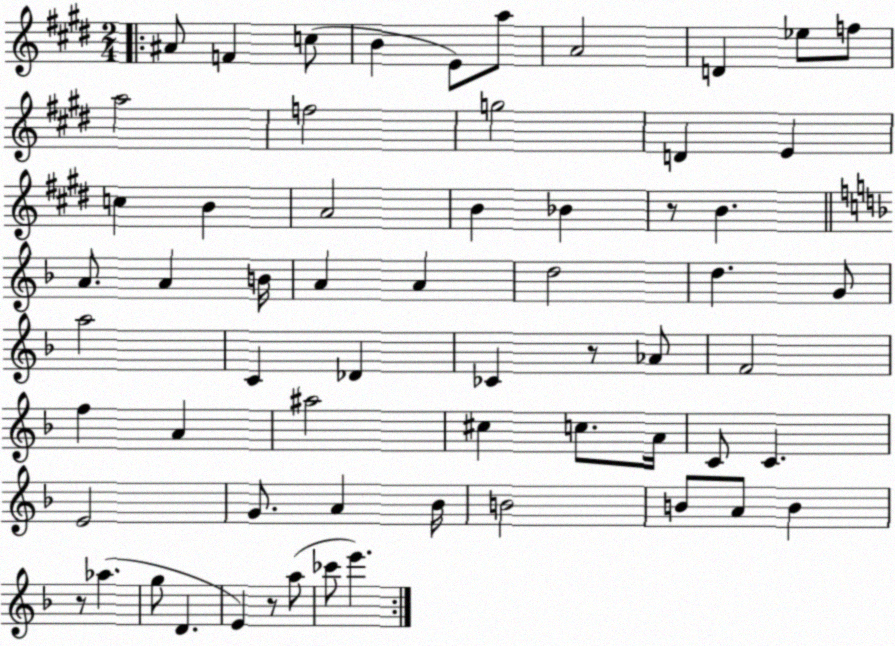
X:1
T:
M:2/4
L:1/8
K:E
|: ^A =F2 (=c | B2 E) a | A4 | =D2 _e =f |
a4 | =f4 | =g4 | =D2 E2 |
=c2 B2 | A4 | B2 _B2 | z B3 ||
K:Dm
A3/2 A2 =B/2 | A2 A2 | d4 | d3 G |
a4 | C2 _D2 | _C2 z _A | F4 |
f2 A2 | ^a4 | ^c2 =c3/2 A/2 | C C3 |
E4 | G3/2 A2 B/2 | =B4 | =B A =B2 |
z (_a3 | g D3 | E2) z (a | _c' e'3) :|